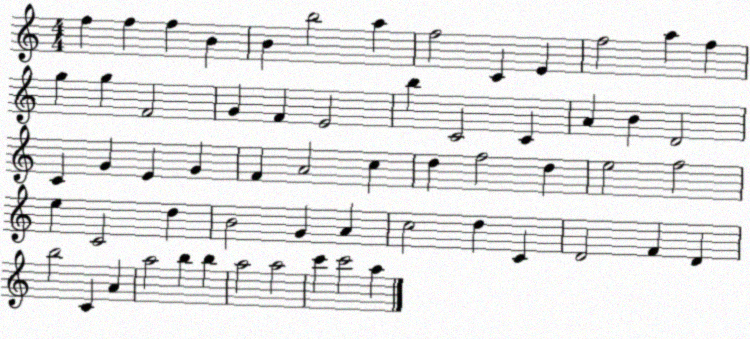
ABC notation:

X:1
T:
M:4/4
L:1/8
K:C
f2 f2 f2 B2 | B2 b4 a2 | f4 C2 E2 | f4 a2 f2 |
g2 g2 F4 | G2 F2 E4 | b2 C4 C2 | A2 B2 D4 |
C2 G2 E2 G2 | F2 A4 c2 | d2 f4 d2 | e4 f4 |
e2 C4 d2 | B4 G2 A2 | c4 d2 C2 | D4 F2 D2 |
b4 C2 A2 | a4 b2 b2 | a4 a4 | c'2 c'4 a2 |]